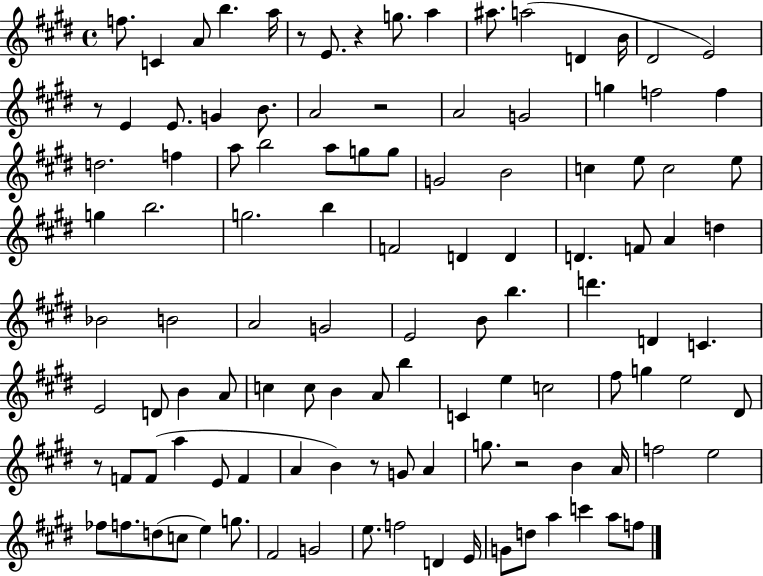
X:1
T:
M:C
L:1/8
K:E
=f3/2 =C2 A b3 a/2 | z E3/2 z2 =g3/2 a2 | ^a3/2 (=a4 =D2 B/2 | D4 E4) |
z E2 E3/2 =G2 B3/2 | A4 z4 | A4 =G4 | =g2 =f4 =f2 |
=d6 =f2 | a b4 a =g =g | =G4 B4 | =c2 e =c4 e |
=g2 b6 | =g6 b2 | =F4 =D2 =D2 | =D3 =F A2 =d2 |
_B4 =B4 | A4 =G4 | E4 B b3 | =d'3 =D2 =C3 |
E4 =D B2 A | =c2 =c B2 A b2 | =C2 e2 =c4 | f =g2 e4 D |
z =F (=F a2 E =F2 | A2 B2) z =G A2 | =g3/2 z4 B2 A/2 | =f4 e4 |
_f =f3/2 (=d =c e2) =g3/2 | F4 =G4 | e3/2 =f4 =D2 E/2 | =G =d a2 =c'2 a =f |]